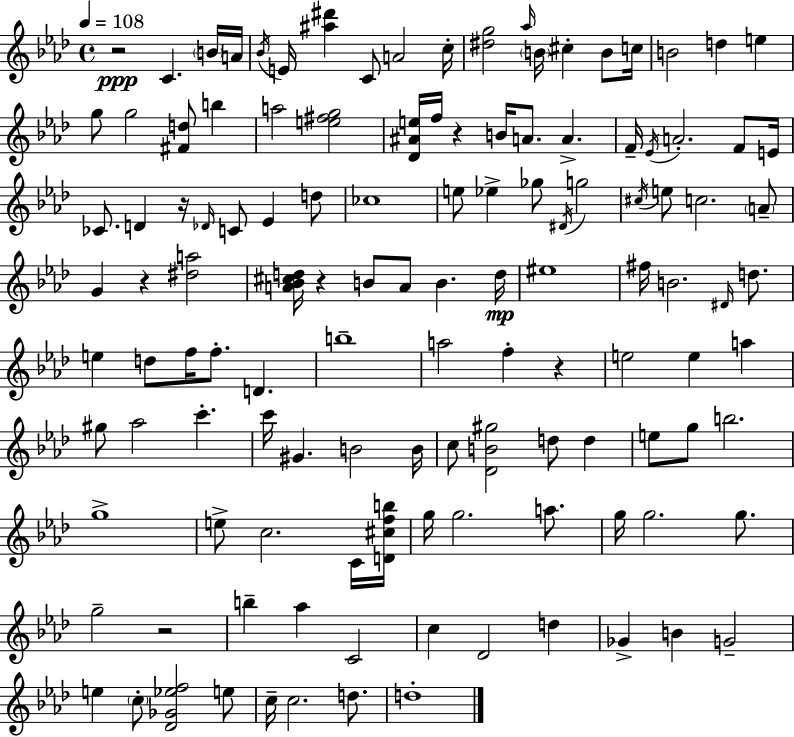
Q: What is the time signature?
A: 4/4